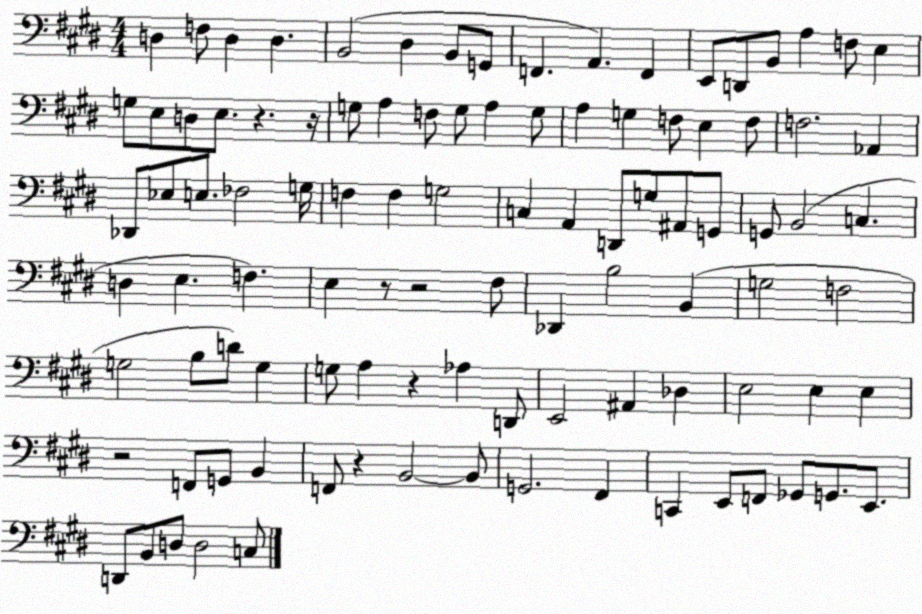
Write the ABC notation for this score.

X:1
T:
M:4/4
L:1/8
K:E clef=bass
=D,2 =F, =D,2 =D,3 | (B,,4 D,2 B,, =G,, | =F,,3 A,,3) =F,,2 | E,, =D,, B,, A,2 =F, E,2 |
=G, E, =D, E,3/2 z3 z/2 | =G, A,2 =F, =G, A,2 =G, | A,2 =G,2 =F, E,2 =F, | =F,6 _A,,2 |
_D,, _E, =E,3/2 _F,4 =G,/2 | =F,2 =F,2 =G,4 | =C,2 A,,2 =D,, =G, ^A,, =G,, | =G,, (B,,4 =C,3 |
=D,2 E,3 =F,3) | E,2 z z4 F, | _D,,2 B,4 (B,,2 | =G,4 =F,4 |
=G,4 B, =D) =G,2 | =G, A,2 z2 _A,2 =D,, | E,,4 ^A,,2 _D,2 | E,4 E,2 E,2 |
z4 =F,, =G,, B,,2 | =F,, z2 B,,4- B,, | =G,,6 F,,2 | =C,,2 E,, =F,, _G,, =G,,3/2 E,,3/2 |
=D,, B,, =D, =D,4 =C, |]